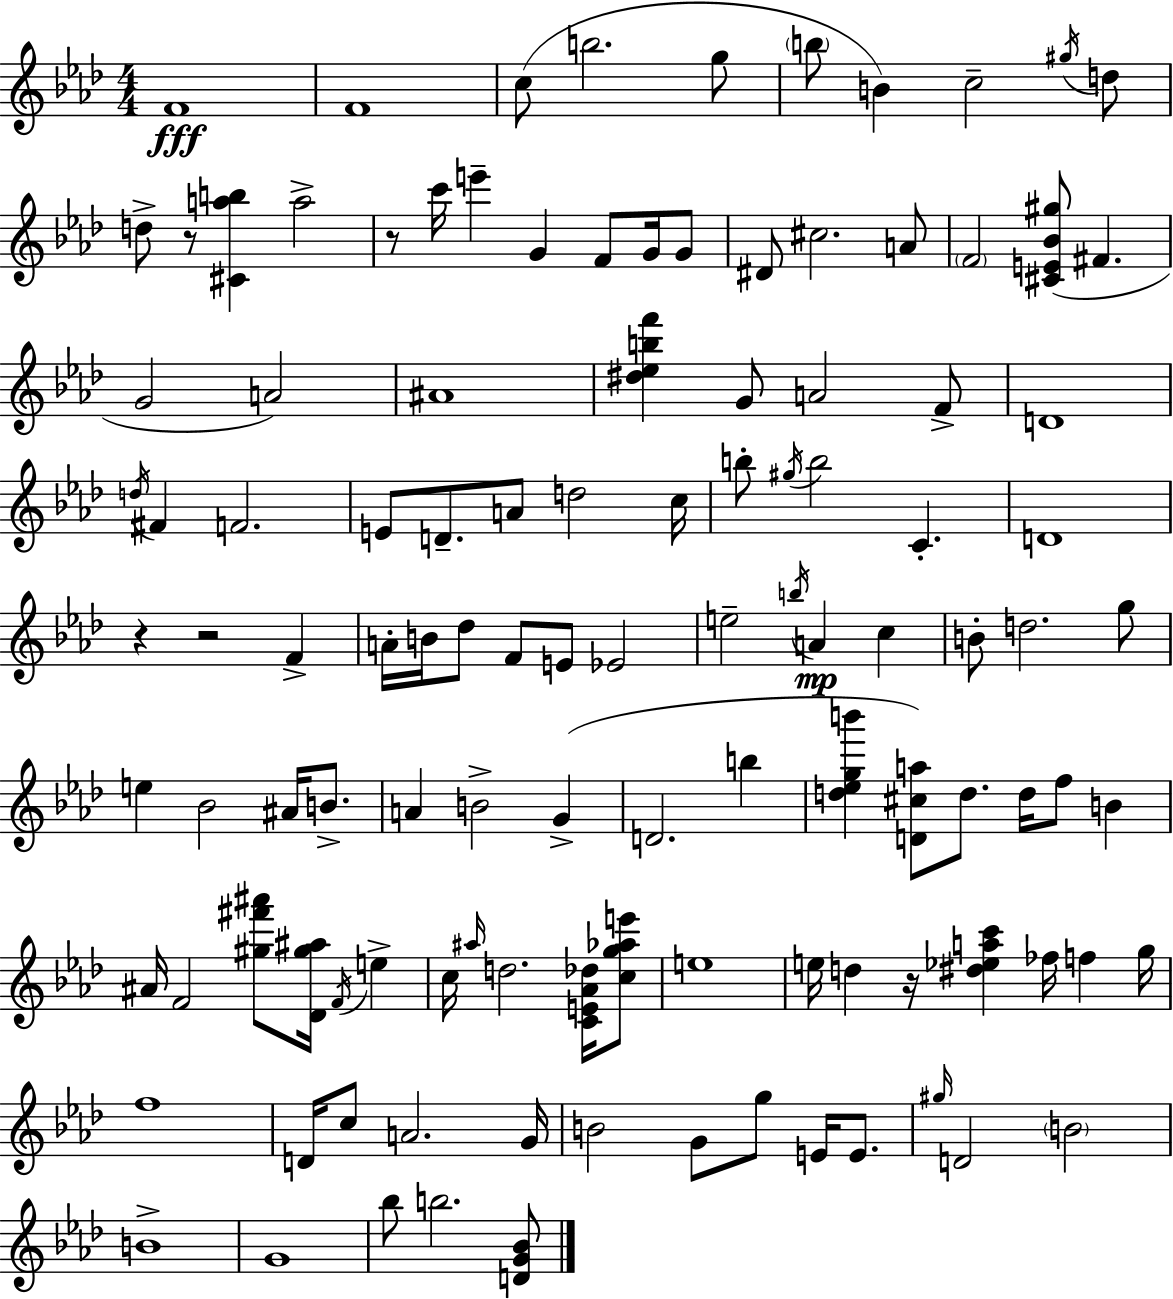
F4/w F4/w C5/e B5/h. G5/e B5/e B4/q C5/h {G#5/s} D5/e D5/e R/e [C#4,A5,B5]/q A5/h R/e C6/s E6/q G4/q F4/e G4/s G4/e D#4/e C#5/h. A4/e F4/h [C#4,E4,Bb4,G#5]/e F#4/q. G4/h A4/h A#4/w [D#5,Eb5,B5,F6]/q G4/e A4/h F4/e D4/w {D5/s} F#4/q F4/h. E4/e D4/e. A4/e D5/h C5/s B5/e {G#5/s} B5/h C4/q. D4/w R/q R/h F4/q A4/s B4/s Db5/e F4/e E4/e Eb4/h E5/h {B5/s} A4/q C5/q B4/e D5/h. G5/e E5/q Bb4/h A#4/s B4/e. A4/q B4/h G4/q D4/h. B5/q [D5,Eb5,G5,B6]/q [D4,C#5,A5]/e D5/e. D5/s F5/e B4/q A#4/s F4/h [G#5,F#6,A#6]/e [Db4,G#5,A#5]/s {F4/s} E5/q C5/s {A#5/s} D5/h. [C4,E4,Ab4,Db5]/s [C5,G5,Ab5,E6]/e E5/w E5/s D5/q R/s [D#5,Eb5,A5,C6]/q Fb5/s F5/q G5/s F5/w D4/s C5/e A4/h. G4/s B4/h G4/e G5/e E4/s E4/e. {G#5/s} D4/h B4/h B4/w G4/w Bb5/e B5/h. [D4,G4,Bb4]/e